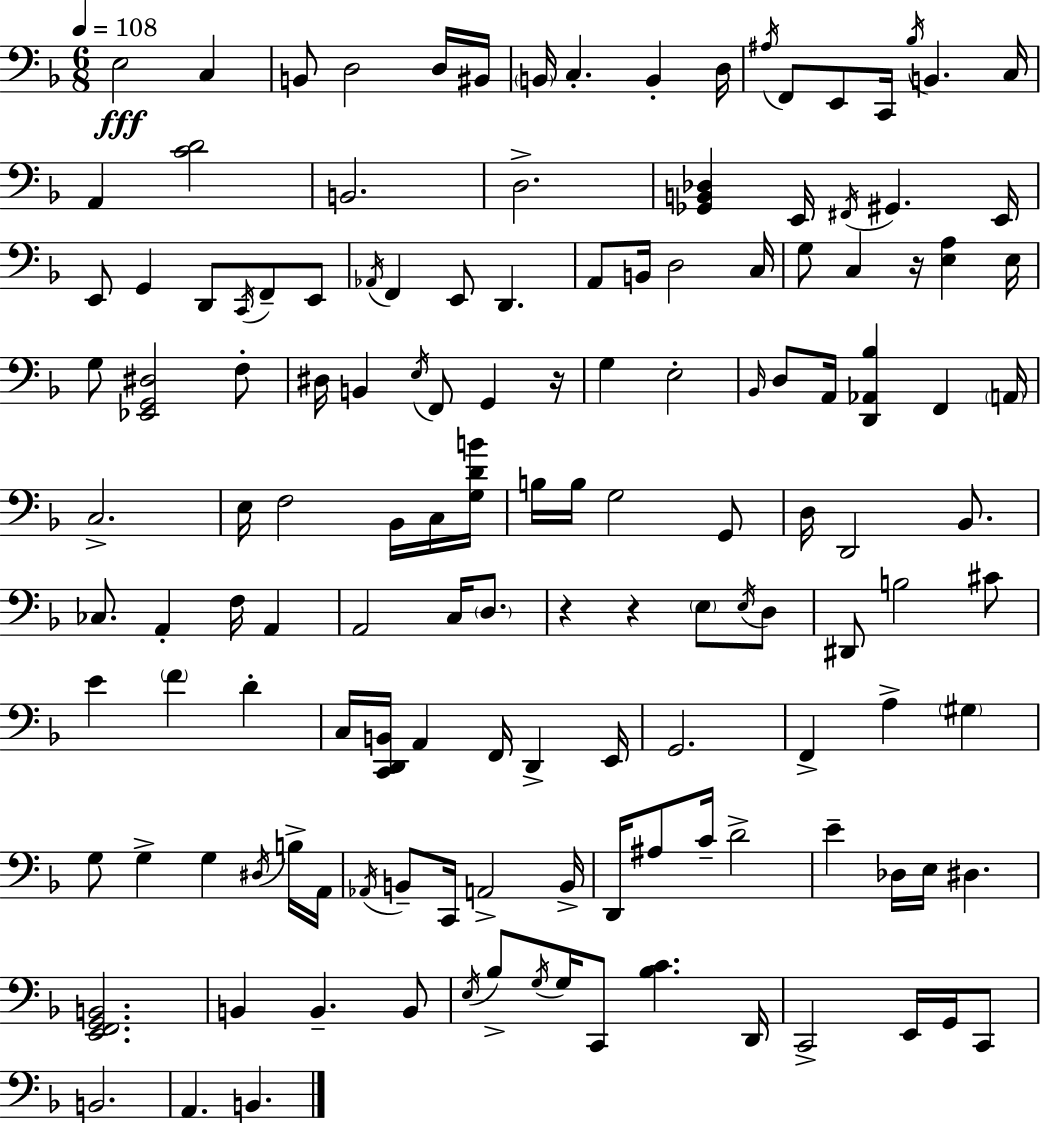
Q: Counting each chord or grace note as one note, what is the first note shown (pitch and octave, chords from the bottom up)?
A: E3